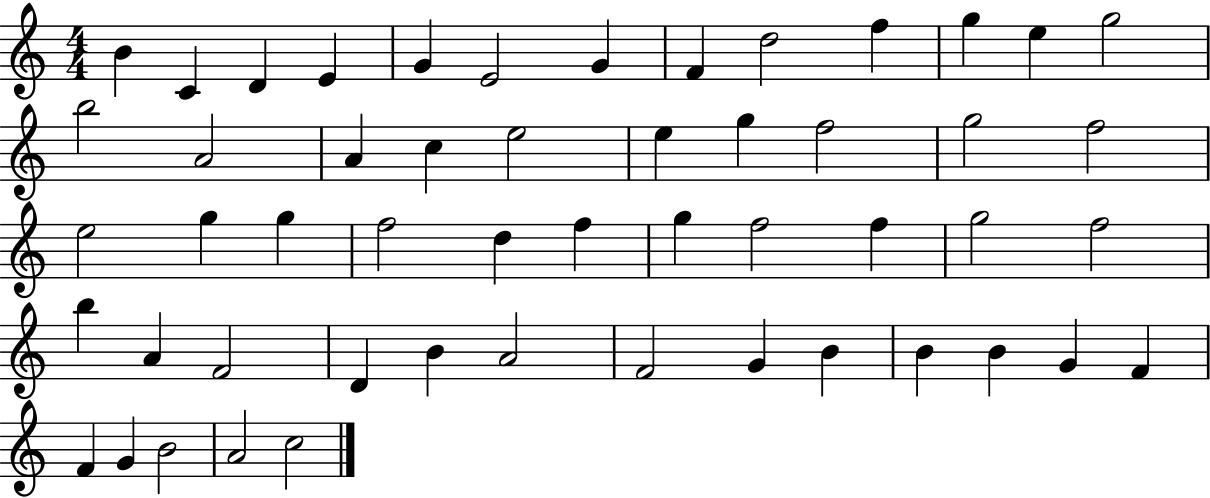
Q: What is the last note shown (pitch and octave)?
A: C5